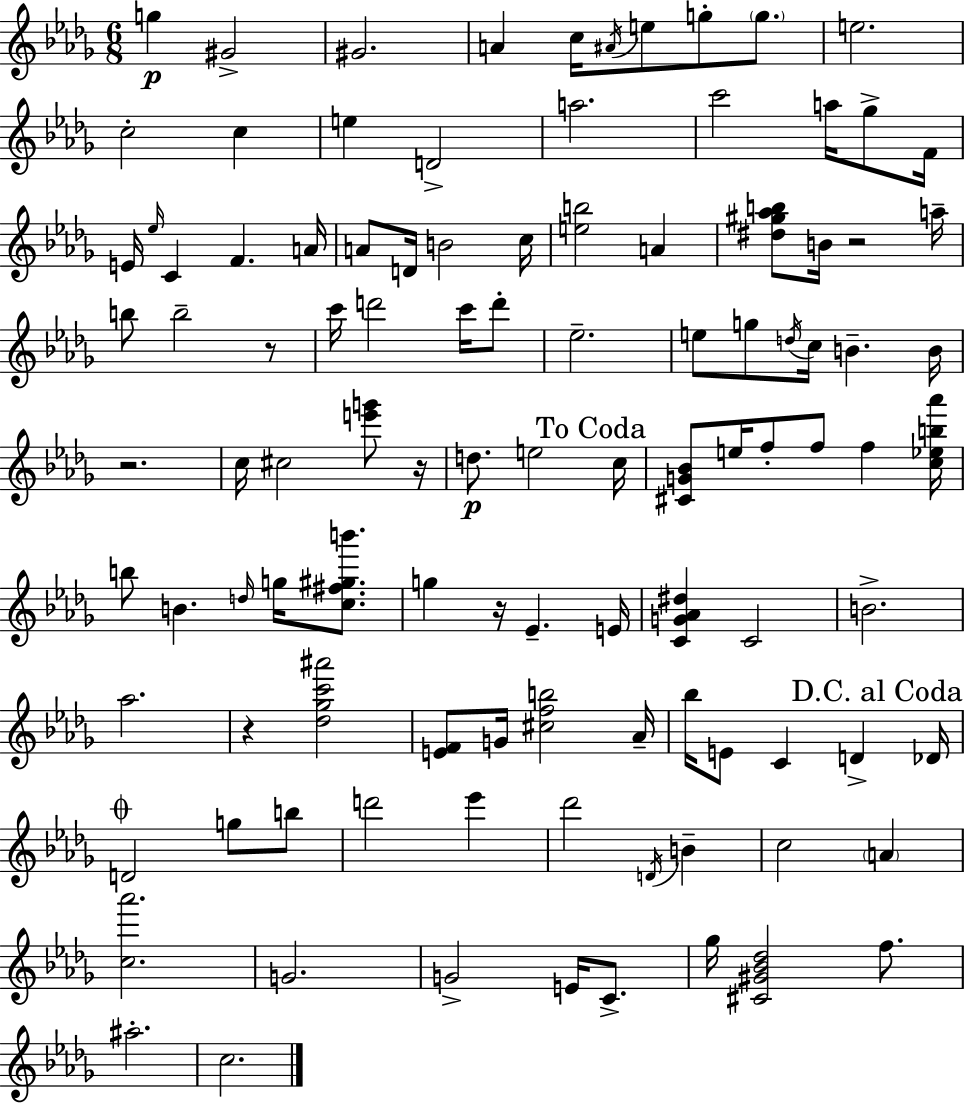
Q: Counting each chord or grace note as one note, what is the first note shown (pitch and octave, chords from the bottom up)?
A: G5